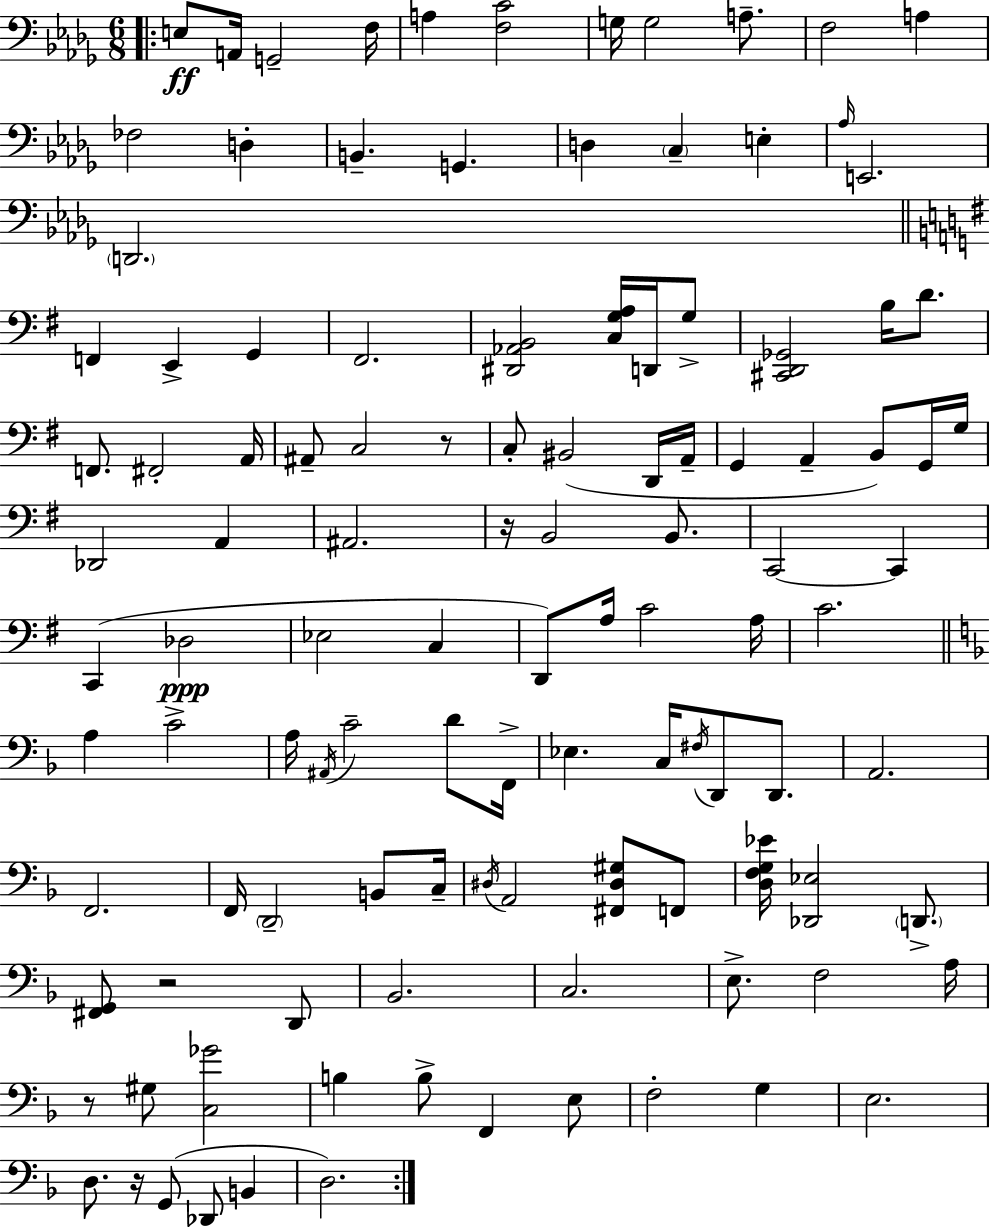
X:1
T:
M:6/8
L:1/8
K:Bbm clef=bass
|: !ff!=E, =A,,/2 !tenuto!=G,,4 F,/2 | =A,2 [F,C]4 | =G,/2 =G,4 !tenuto!=A,3/2 | F,4 =A,2 |
_F,4 .=D,2 | !tenuto!=B,,3 =G,,3 | =D,2 !tenuto!C,2 .=E,2 | {A,/2} =E,,6 |
=D,,6 ||
K:G clef=bass
=F,,2 !accent!E,,2 G,,2 | F,,6 | [^D,,_A,,B,,]4 [C,G,=A,]/2 =D,,/2 !accent!G, | [^C,,D,,_G,,]4 B,/2 D3/2 |
=F,,3/2 .^F,,4 A,,/2 | !tenuto!^A,, C,4 z | .C, (^B,,4 D,,/2 !tenuto!A,,/2 | G,,2 !tenuto!A,,2 B,,) G,,/2 G,/2 |
_D,,4 A,,2 | ^A,,6 | z/2 B,,4 B,,3/2 | C,,4- C,,2 |
(C,,2 !ppp!_D,4 | _E,4 C,2 | D,,) A,/2 C4 A,/2 | C6 ||
K:F clef=bass
A,2 !accent!C4 | A,/2 {/^A,,/2} !tenuto!C4 D !accent!F,,/2 | _E,3 C,/2 {/^F,/2} D,, D,,3/2 | A,,6 |
F,,6 | F,,/2 !tenuto!D,,4 =B,, !tenuto!C,/2 | {/^D,/2} A,,4 [^F,,^D,^G,] =F,, | [D,F,G,_E]/2 [_D,,_E,]4 !accent!=D,,3/2 |
[^F,,G,,] z4 D,, | B,,6 | C,6 | !accent!E,3/2 F,4 A,/2 |
z ^G, [C,_G]4 | =B,2 !accent!=B, F,,2 E, | .F,4 G,2 | E,6 |
D,3/2 z/2 (G,, _D,, =B,,2 | D,6) :|